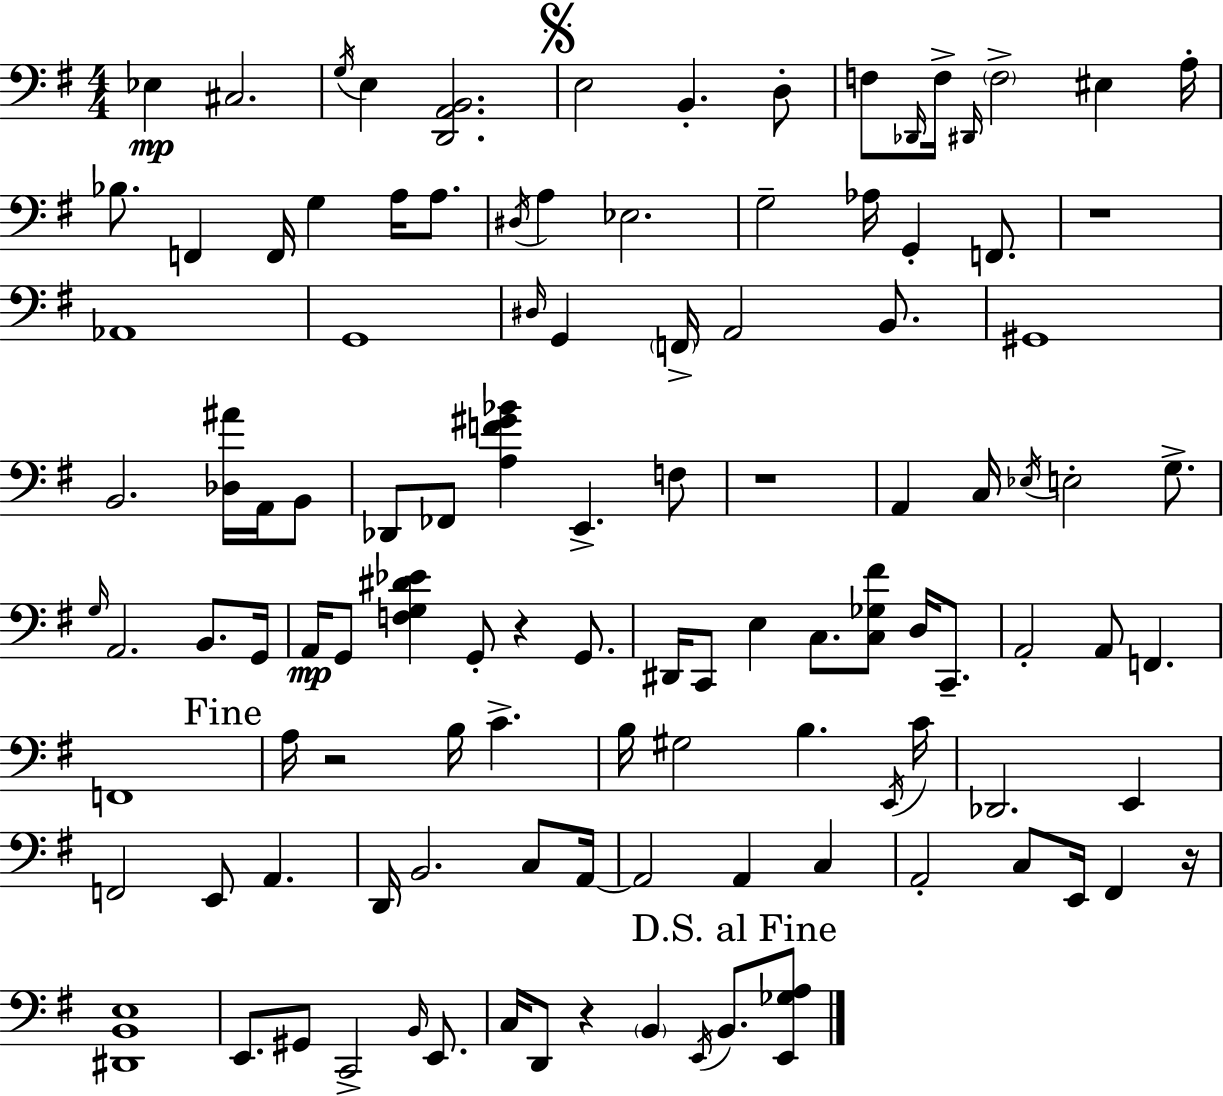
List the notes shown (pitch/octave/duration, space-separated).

Eb3/q C#3/h. {G3/s} E3/q [D2,A2,B2]/h. E3/h B2/q. D3/e F3/e {Db2/s} F3/s {D#2/s} F3/h E#3/q A3/s Bb3/e. F2/q F2/s G3/q A3/s A3/e. {D#3/s} A3/q Eb3/h. G3/h Ab3/s G2/q F2/e. R/w Ab2/w G2/w {D#3/s} G2/q F2/s A2/h B2/e. G#2/w B2/h. [Db3,A#4]/s A2/s B2/e Db2/e Fb2/e [A3,F4,G#4,Bb4]/q E2/q. F3/e R/w A2/q C3/s {Eb3/s} E3/h G3/e. {G3/s} A2/h. B2/e. G2/s A2/s G2/e [F3,G3,D#4,Eb4]/q G2/e R/q G2/e. D#2/s C2/e E3/q C3/e. [C3,Gb3,F#4]/e D3/s C2/e. A2/h A2/e F2/q. F2/w A3/s R/h B3/s C4/q. B3/s G#3/h B3/q. {E2/s} C4/s Db2/h. E2/q F2/h E2/e A2/q. D2/s B2/h. C3/e A2/s A2/h A2/q C3/q A2/h C3/e E2/s F#2/q R/s [D#2,B2,E3]/w E2/e. G#2/e C2/h {B2/s} E2/e. C3/s D2/e R/q B2/q {E2/s} B2/e. [E2,Gb3,A3]/e